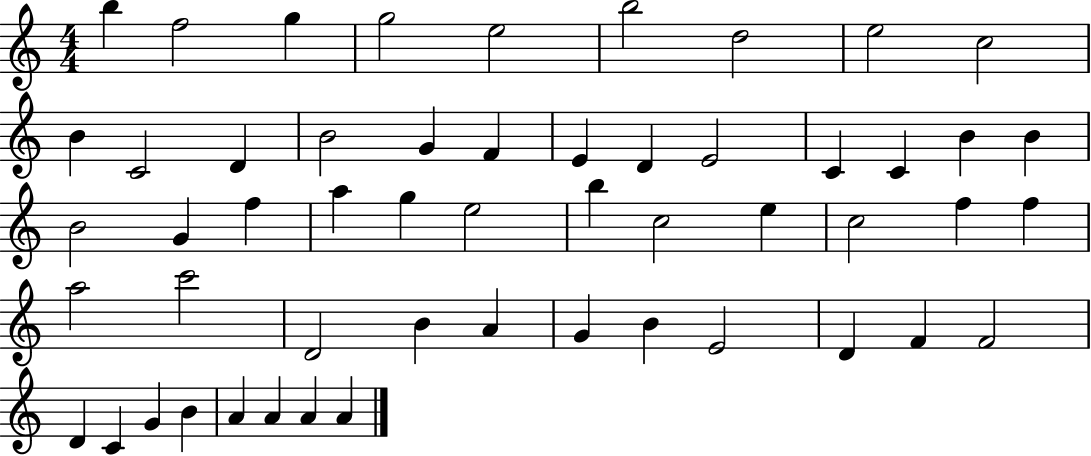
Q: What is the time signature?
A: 4/4